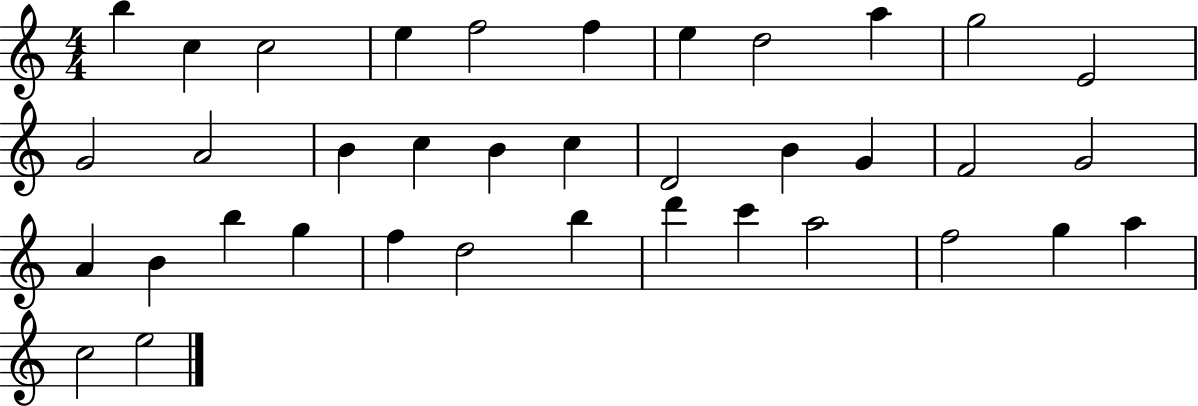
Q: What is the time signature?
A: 4/4